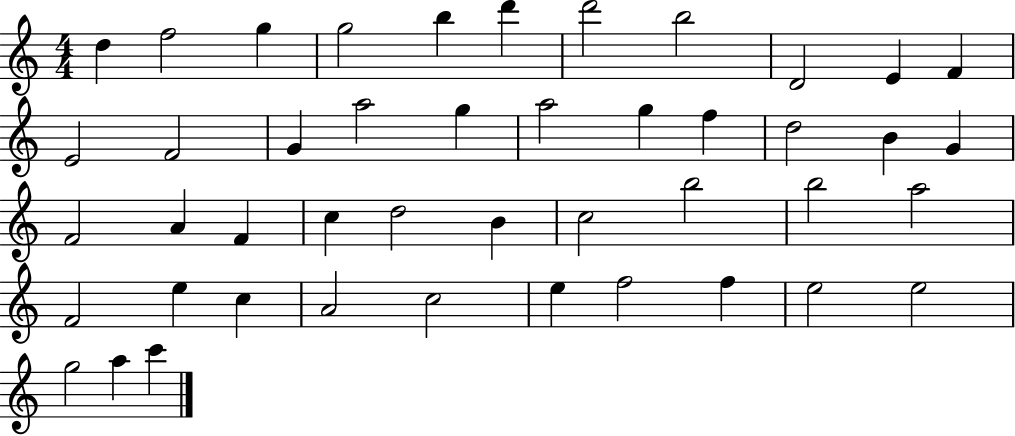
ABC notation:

X:1
T:
M:4/4
L:1/8
K:C
d2 f4 g2 | g4 b2 d'2 | d'4 b4 | D4 E2 F2 |
E4 F4 | G2 a4 g2 | a4 g2 f2 | d4 B2 G2 |
F4 A2 F2 | c2 d4 B2 | c4 b4 | b4 a4 |
F4 e2 c2 | A4 c4 | e2 f4 f2 | e4 e4 |
g4 a2 c'2 |]